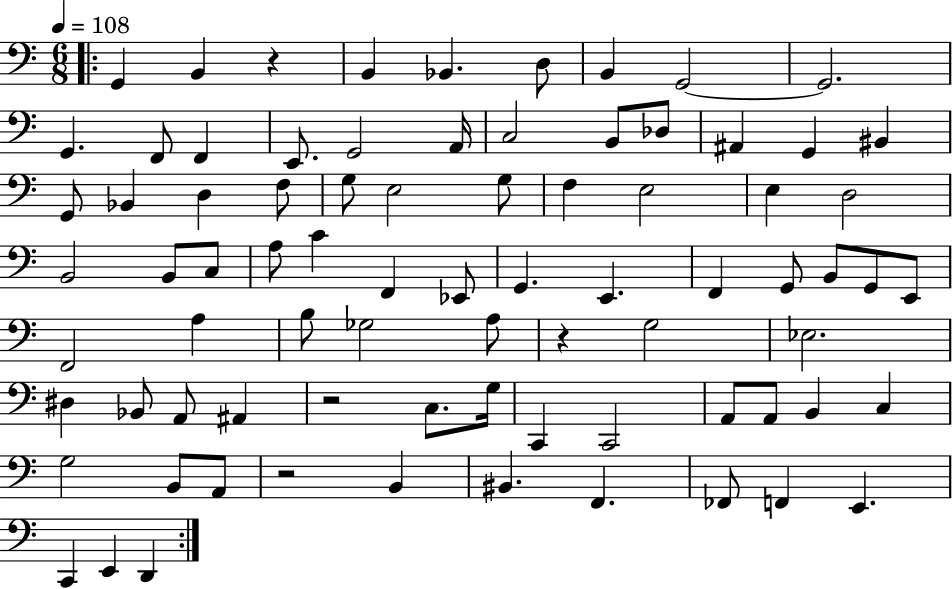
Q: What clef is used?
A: bass